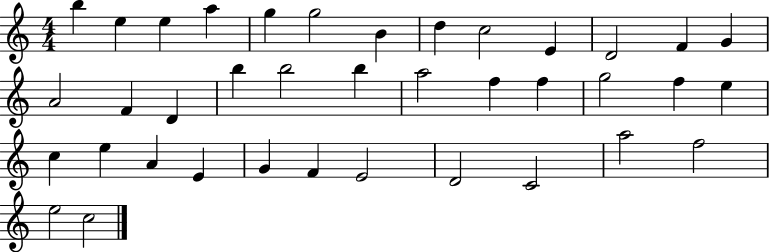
X:1
T:
M:4/4
L:1/8
K:C
b2 e2 e2 a2 | g2 g4 B2 | d2 c4 E2 | D4 F2 G2 |
A4 F2 D2 | b2 b4 b2 | a4 f2 f2 | g4 f2 e2 |
c2 e2 A2 E2 | G2 F2 E4 | D4 C4 | a4 f4 |
e4 c4 |]